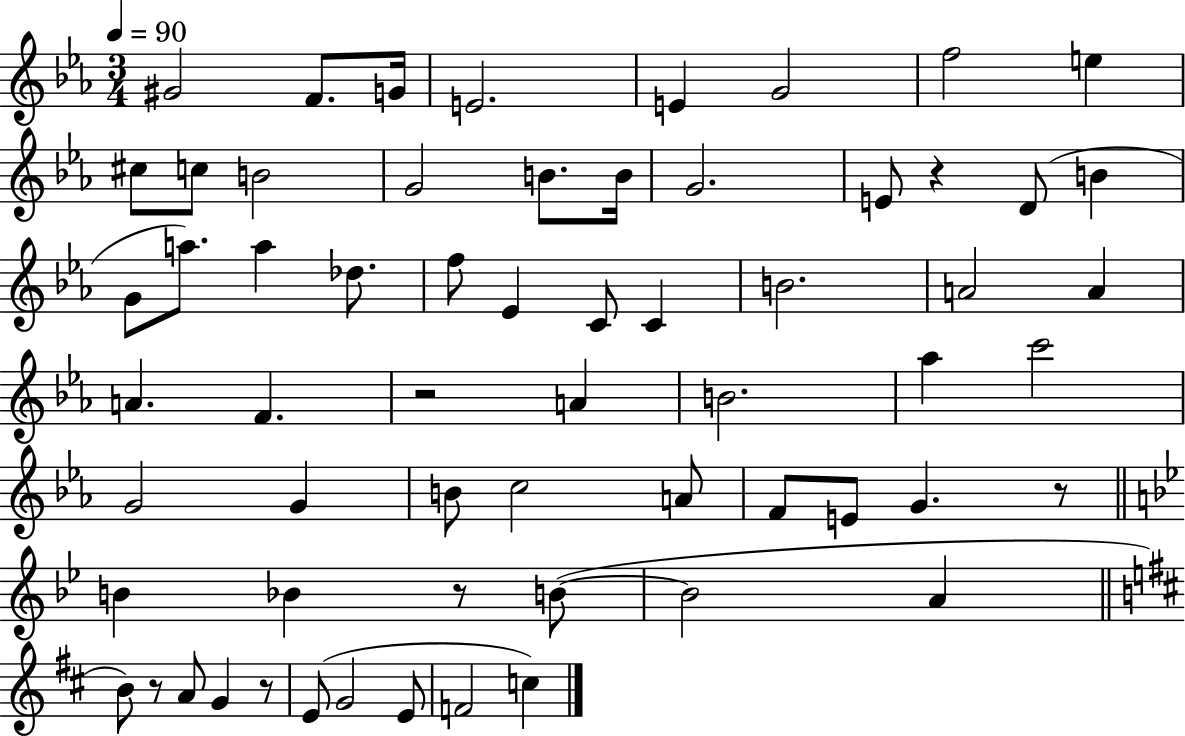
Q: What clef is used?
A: treble